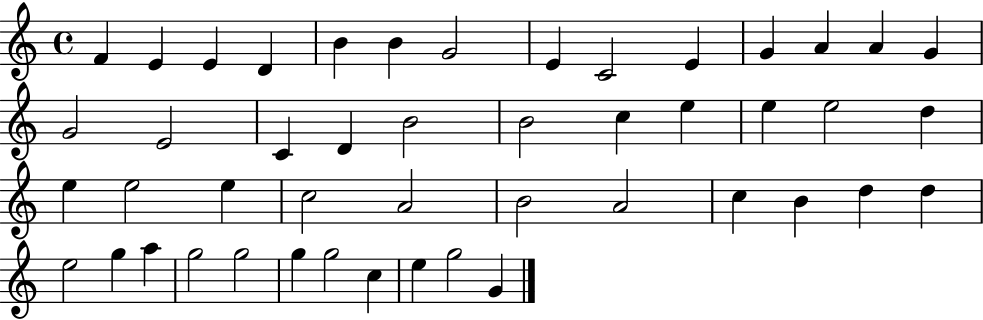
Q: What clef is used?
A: treble